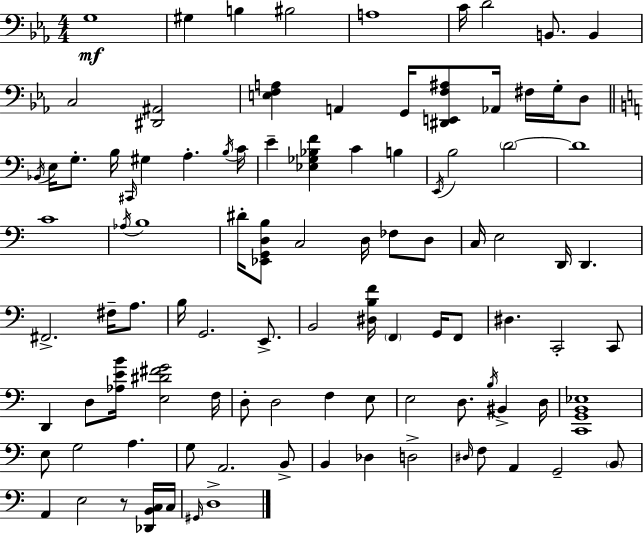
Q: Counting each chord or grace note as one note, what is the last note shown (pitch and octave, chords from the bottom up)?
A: D3